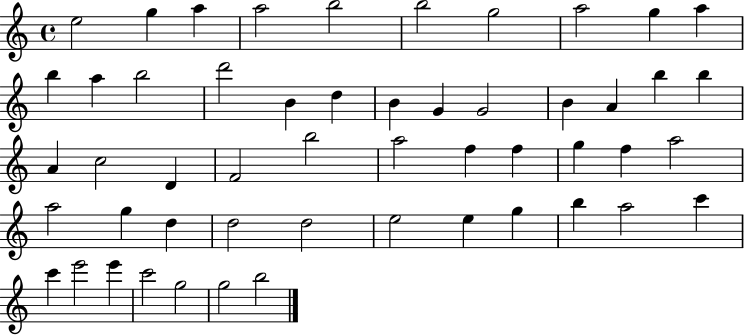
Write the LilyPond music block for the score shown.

{
  \clef treble
  \time 4/4
  \defaultTimeSignature
  \key c \major
  e''2 g''4 a''4 | a''2 b''2 | b''2 g''2 | a''2 g''4 a''4 | \break b''4 a''4 b''2 | d'''2 b'4 d''4 | b'4 g'4 g'2 | b'4 a'4 b''4 b''4 | \break a'4 c''2 d'4 | f'2 b''2 | a''2 f''4 f''4 | g''4 f''4 a''2 | \break a''2 g''4 d''4 | d''2 d''2 | e''2 e''4 g''4 | b''4 a''2 c'''4 | \break c'''4 e'''2 e'''4 | c'''2 g''2 | g''2 b''2 | \bar "|."
}